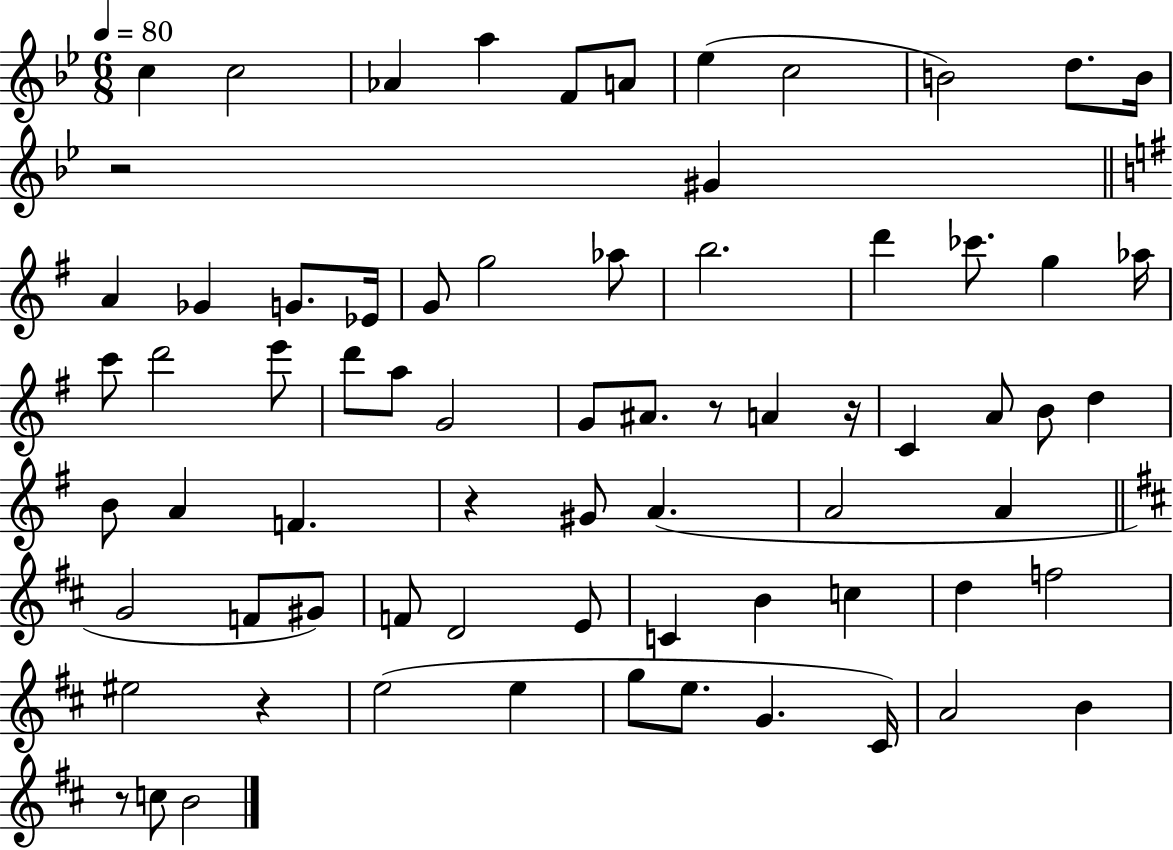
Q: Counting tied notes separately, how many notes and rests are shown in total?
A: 72